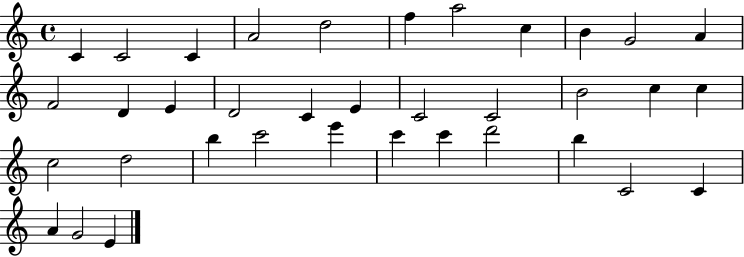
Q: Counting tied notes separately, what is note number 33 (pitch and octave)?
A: C4